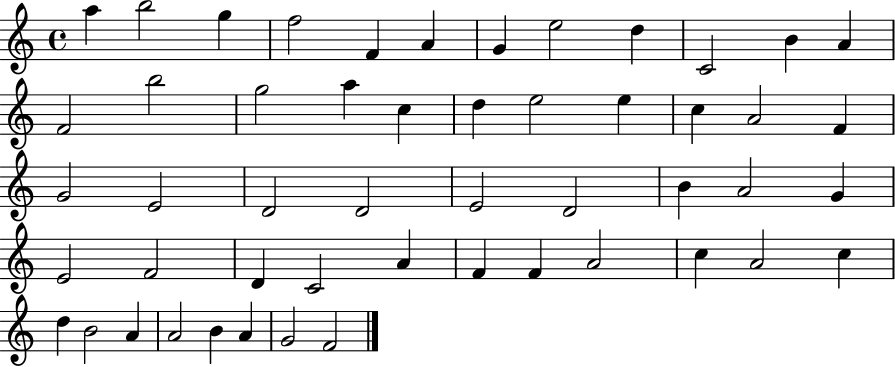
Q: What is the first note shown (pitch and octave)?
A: A5